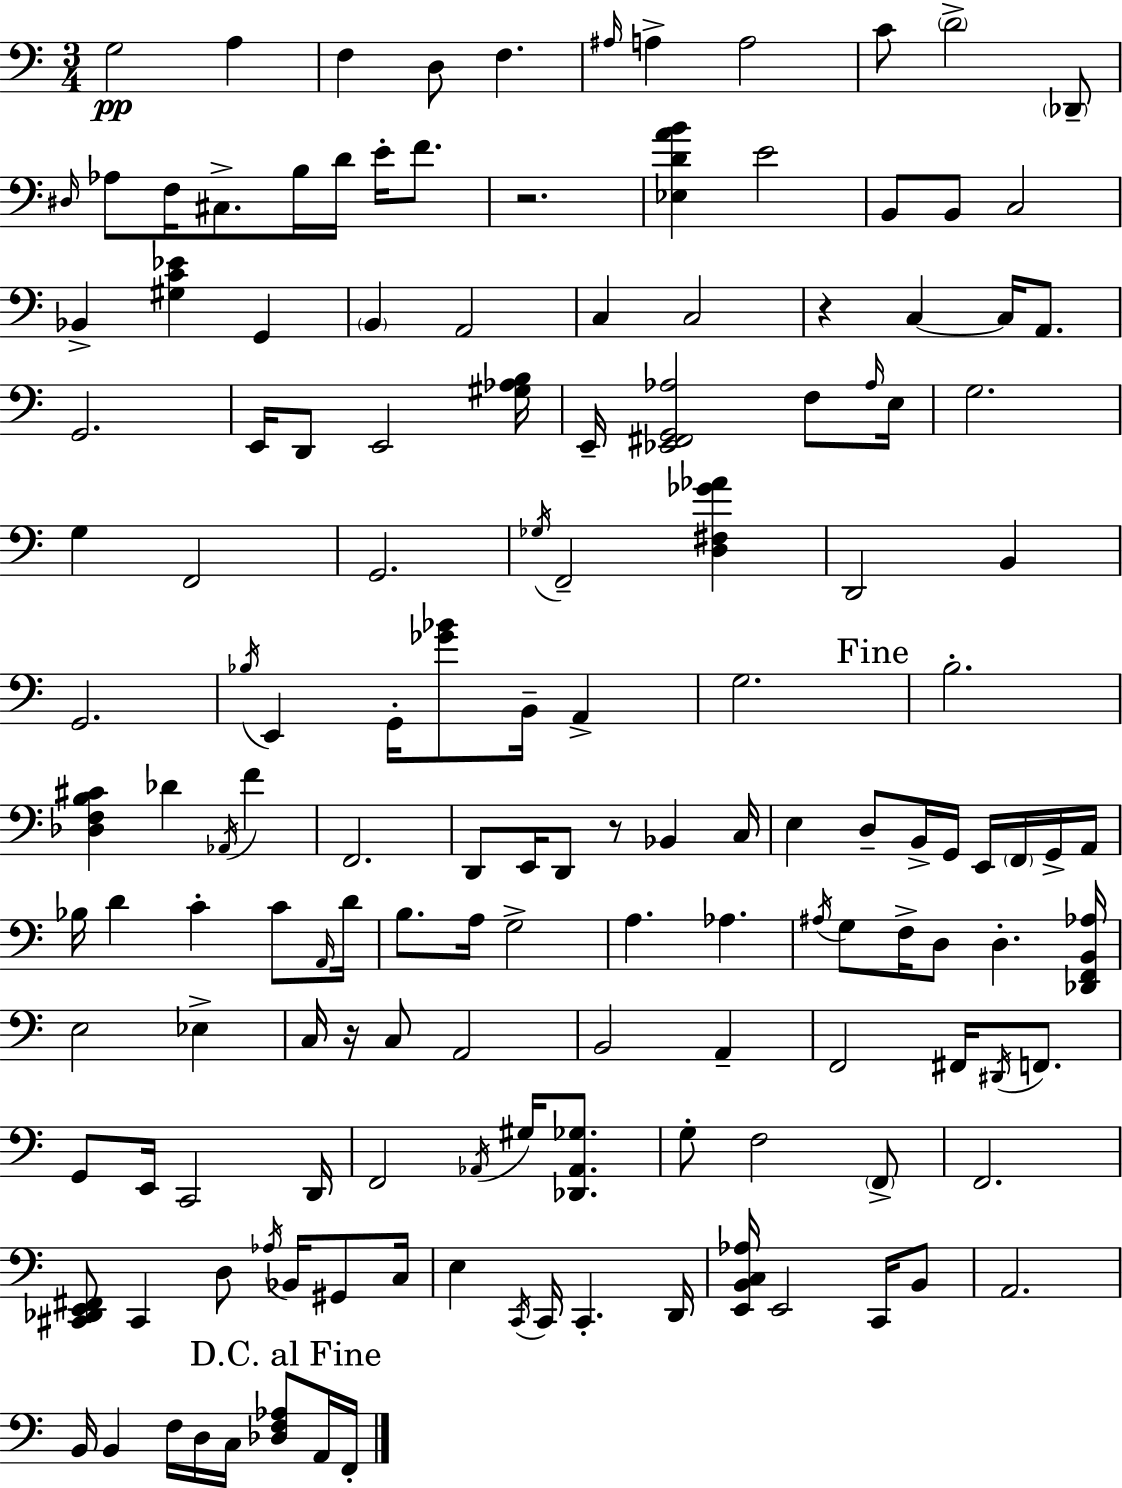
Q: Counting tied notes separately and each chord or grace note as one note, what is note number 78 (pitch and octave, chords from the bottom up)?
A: F2